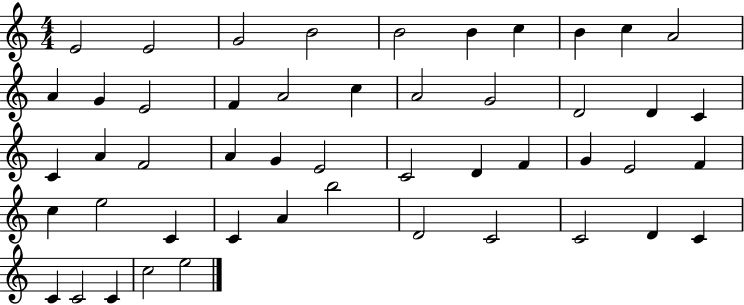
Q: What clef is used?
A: treble